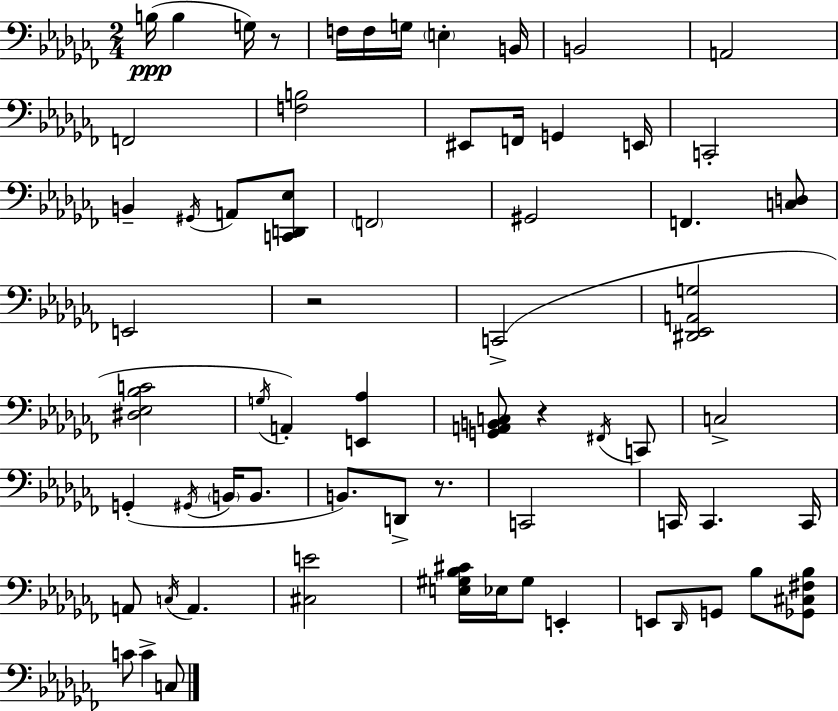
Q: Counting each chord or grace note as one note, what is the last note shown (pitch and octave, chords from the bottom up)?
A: C3